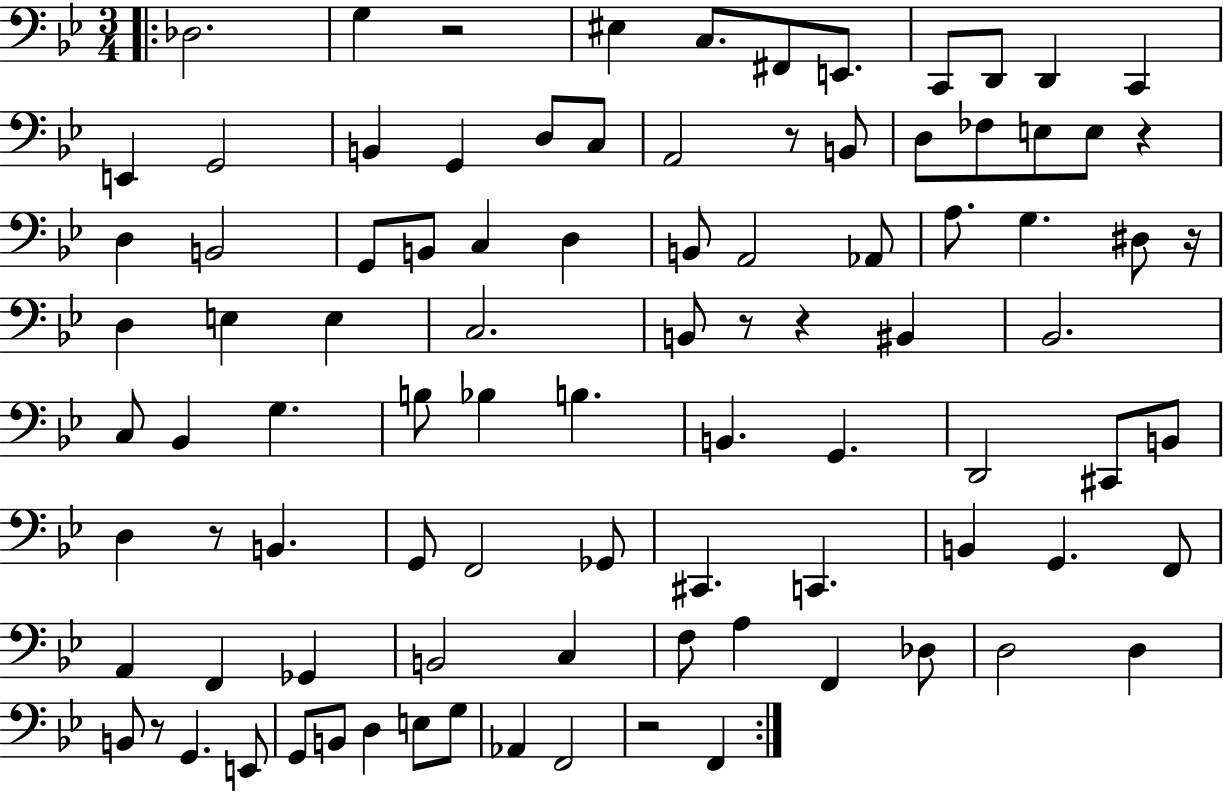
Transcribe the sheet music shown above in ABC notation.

X:1
T:
M:3/4
L:1/8
K:Bb clef=bass
|: _D,6 | G,2 z4 | ^E,2 C,3/2 ^F,, =E,,3/2 | C,, D,, D,,2 C,,2 |
=E,,2 G,,4 | =B,,2 G,,2 D, C, | A,,4 z =B,, | D, _F, =E, =E, z2 |
D,2 =B,,4 | G,, =B,, C,2 D,2 | =B,, A,,4 _A,, | A,3/2 G,3 ^D, z/2 |
D,2 =E,2 =E,2 | C,6 | =B,, z z2 ^B,,2 | B,,6 |
C, B,,2 G,3 | =B, _B,2 =B,3 | =B,,3 G,,3 | D,,4 ^C,, =B,, |
D,2 z =B,,3 | G,, F,,4 _G,, | ^C,,3 =C,,3 | =B,,2 G,,3 F,, |
A,,2 F,,2 _G,,2 | =B,,4 C,2 | F, A,2 F,,2 _D, | D,4 D,2 |
=B,, z G,,3 =E,, | G,, =B,, D,2 =E, G, | _A,,2 F,,4 | z4 F,,2 :|